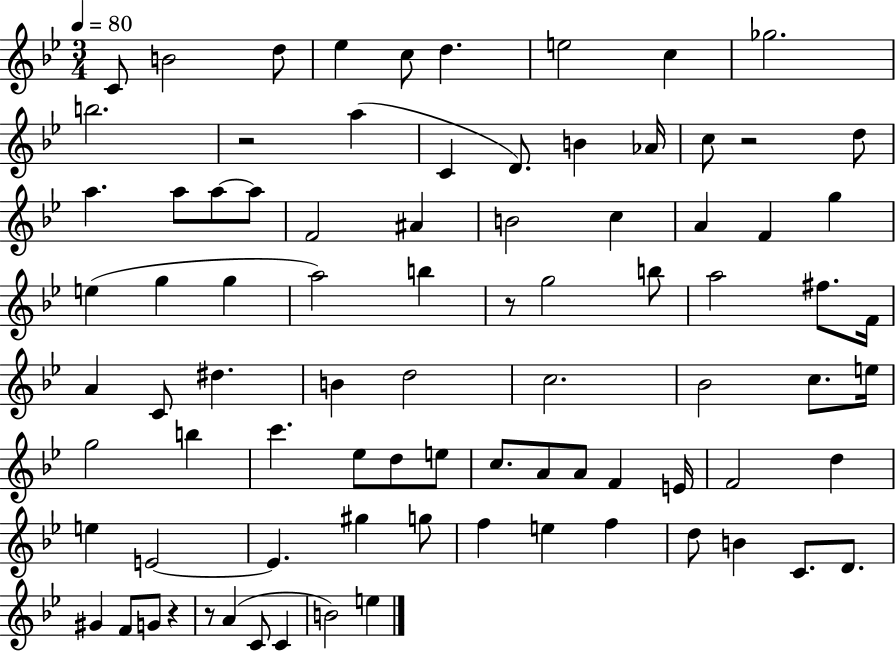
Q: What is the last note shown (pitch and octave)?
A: E5